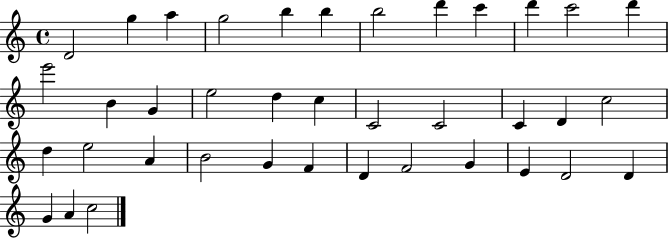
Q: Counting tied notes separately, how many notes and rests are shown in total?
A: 38